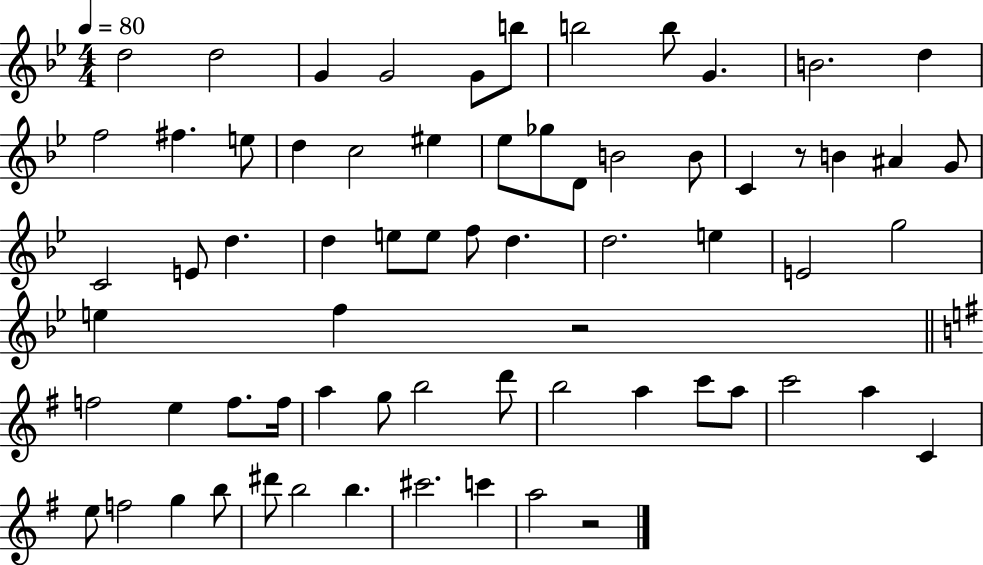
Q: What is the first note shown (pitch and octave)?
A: D5